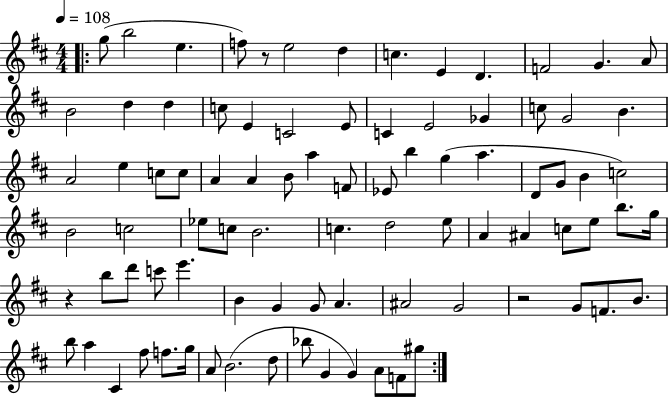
G5/e B5/h E5/q. F5/e R/e E5/h D5/q C5/q. E4/q D4/q. F4/h G4/q. A4/e B4/h D5/q D5/q C5/e E4/q C4/h E4/e C4/q E4/h Gb4/q C5/e G4/h B4/q. A4/h E5/q C5/e C5/e A4/q A4/q B4/e A5/q F4/e Eb4/e B5/q G5/q A5/q. D4/e G4/e B4/q C5/h B4/h C5/h Eb5/e C5/e B4/h. C5/q. D5/h E5/e A4/q A#4/q C5/e E5/e B5/e. G5/s R/q B5/e D6/e C6/e E6/q. B4/q G4/q G4/e A4/q. A#4/h G4/h R/h G4/e F4/e. B4/e. B5/e A5/q C#4/q F#5/e F5/e. G5/s A4/e B4/h. D5/e Bb5/e G4/q G4/q A4/e F4/e G#5/e